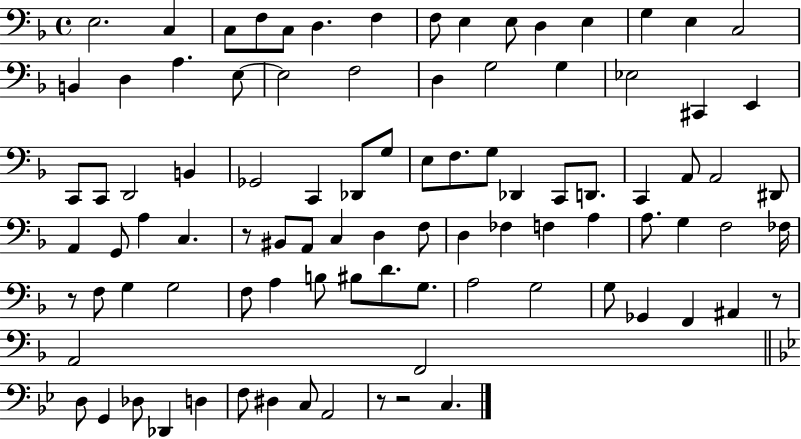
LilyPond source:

{
  \clef bass
  \time 4/4
  \defaultTimeSignature
  \key f \major
  e2. c4 | c8 f8 c8 d4. f4 | f8 e4 e8 d4 e4 | g4 e4 c2 | \break b,4 d4 a4. e8~ | e2 f2 | d4 g2 g4 | ees2 cis,4 e,4 | \break c,8 c,8 d,2 b,4 | ges,2 c,4 des,8 g8 | e8 f8. g8 des,4 c,8 d,8. | c,4 a,8 a,2 dis,8 | \break a,4 g,8 a4 c4. | r8 bis,8 a,8 c4 d4 f8 | d4 fes4 f4 a4 | a8. g4 f2 fes16 | \break r8 f8 g4 g2 | f8 a4 b8 bis8 d'8. g8. | a2 g2 | g8 ges,4 f,4 ais,4 r8 | \break a,2 f,2 | \bar "||" \break \key bes \major d8 g,4 des8 des,4 d4 | f8 dis4 c8 a,2 | r8 r2 c4. | \bar "|."
}